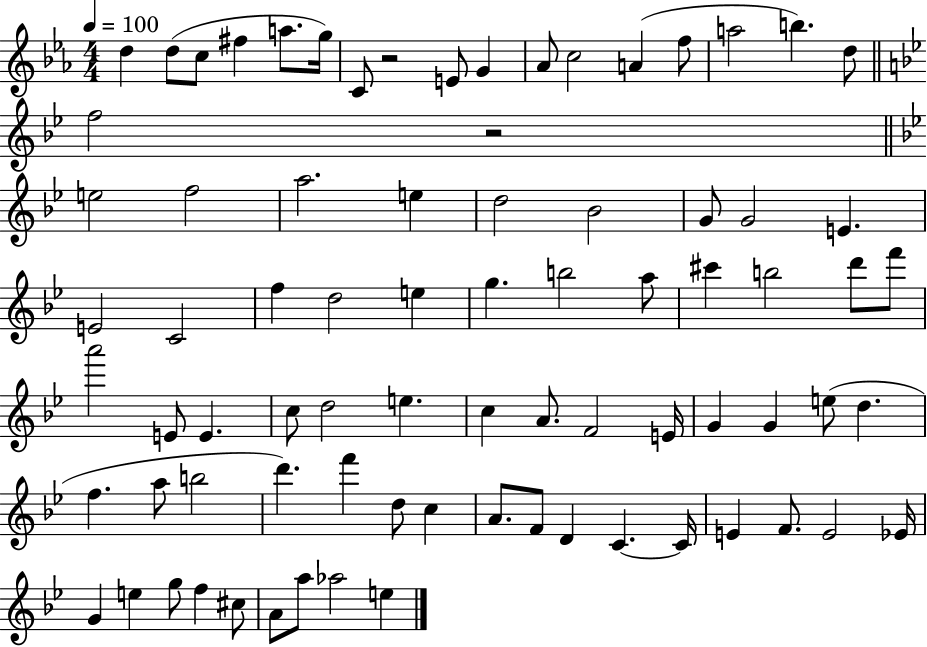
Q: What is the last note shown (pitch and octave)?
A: E5